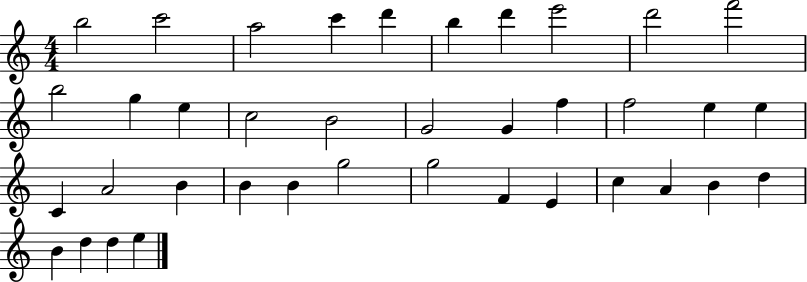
X:1
T:
M:4/4
L:1/8
K:C
b4 c'4 | a4 c'2 d'2 | b2 d'2 e'4 | d'4 f'4 |
b4 g2 e2 | c4 B4 | G4 G2 f2 | f4 e2 e2 |
C2 A4 B2 | B2 B2 g4 | g4 F2 E2 | c2 A2 B2 d2 |
B2 d2 d2 e2 |]